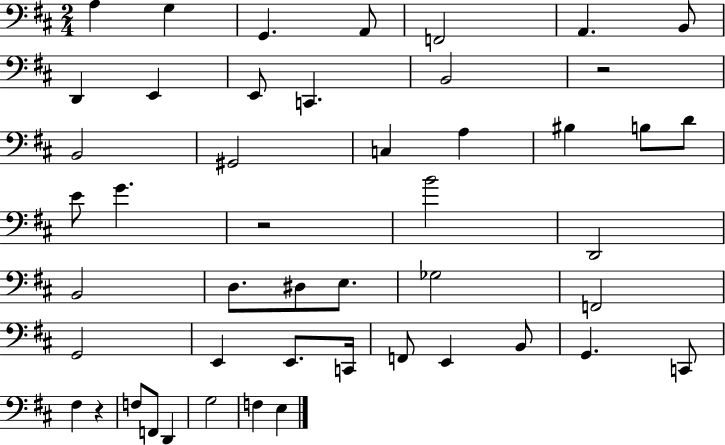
{
  \clef bass
  \numericTimeSignature
  \time 2/4
  \key d \major
  a4 g4 | g,4. a,8 | f,2 | a,4. b,8 | \break d,4 e,4 | e,8 c,4. | b,2 | r2 | \break b,2 | gis,2 | c4 a4 | bis4 b8 d'8 | \break e'8 g'4. | r2 | b'2 | d,2 | \break b,2 | d8. dis8 e8. | ges2 | f,2 | \break g,2 | e,4 e,8. c,16 | f,8 e,4 b,8 | g,4. c,8 | \break fis4 r4 | f8 f,8 d,4 | g2 | f4 e4 | \break \bar "|."
}